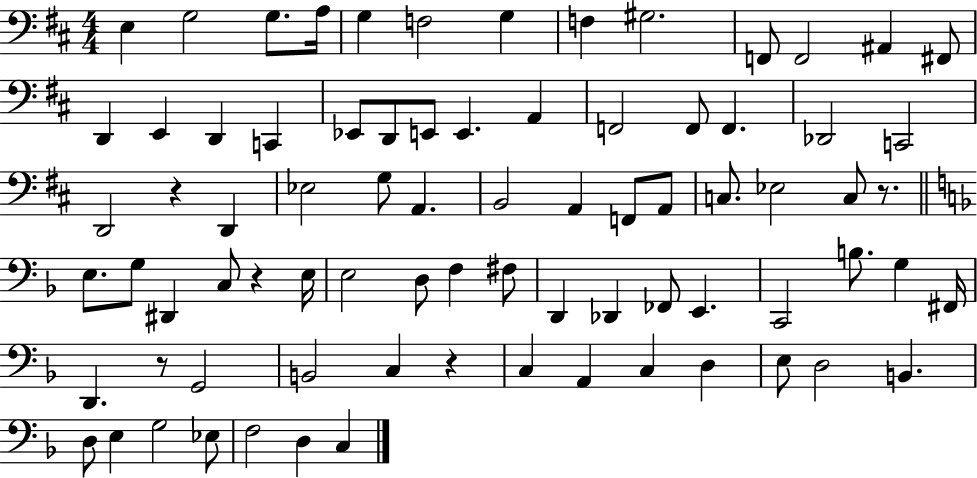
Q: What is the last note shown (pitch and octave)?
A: C3